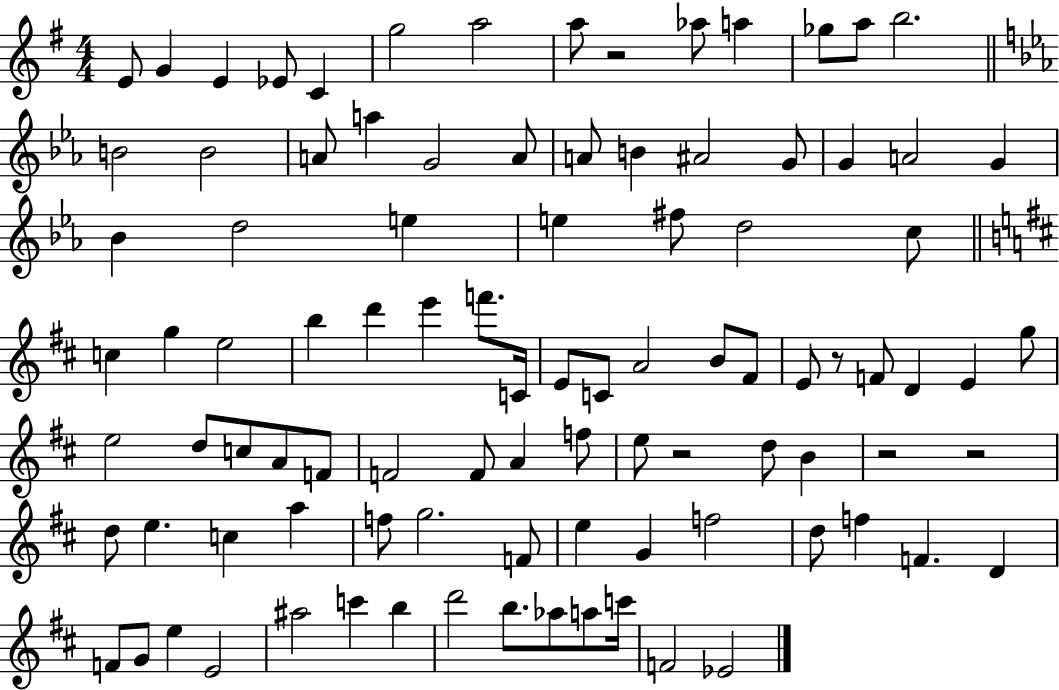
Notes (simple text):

E4/e G4/q E4/q Eb4/e C4/q G5/h A5/h A5/e R/h Ab5/e A5/q Gb5/e A5/e B5/h. B4/h B4/h A4/e A5/q G4/h A4/e A4/e B4/q A#4/h G4/e G4/q A4/h G4/q Bb4/q D5/h E5/q E5/q F#5/e D5/h C5/e C5/q G5/q E5/h B5/q D6/q E6/q F6/e. C4/s E4/e C4/e A4/h B4/e F#4/e E4/e R/e F4/e D4/q E4/q G5/e E5/h D5/e C5/e A4/e F4/e F4/h F4/e A4/q F5/e E5/e R/h D5/e B4/q R/h R/h D5/e E5/q. C5/q A5/q F5/e G5/h. F4/e E5/q G4/q F5/h D5/e F5/q F4/q. D4/q F4/e G4/e E5/q E4/h A#5/h C6/q B5/q D6/h B5/e. Ab5/e A5/e C6/s F4/h Eb4/h